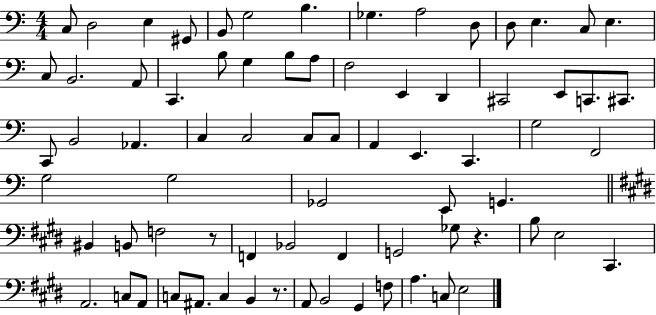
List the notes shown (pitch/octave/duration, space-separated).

C3/e D3/h E3/q G#2/e B2/e G3/h B3/q. Gb3/q. A3/h D3/e D3/e E3/q. C3/e E3/q. C3/e B2/h. A2/e C2/q. B3/e G3/q B3/e A3/e F3/h E2/q D2/q C#2/h E2/e C2/e. C#2/e. C2/e B2/h Ab2/q. C3/q C3/h C3/e C3/e A2/q E2/q. C2/q. G3/h F2/h G3/h G3/h Gb2/h E2/e G2/q. B#2/q B2/e F3/h R/e F2/q Bb2/h F2/q G2/h Gb3/e R/q. B3/e E3/h C#2/q. A2/h. C3/e A2/e C3/e A#2/e. C3/q B2/q R/e. A2/e B2/h G#2/q F3/e A3/q. C3/e E3/h